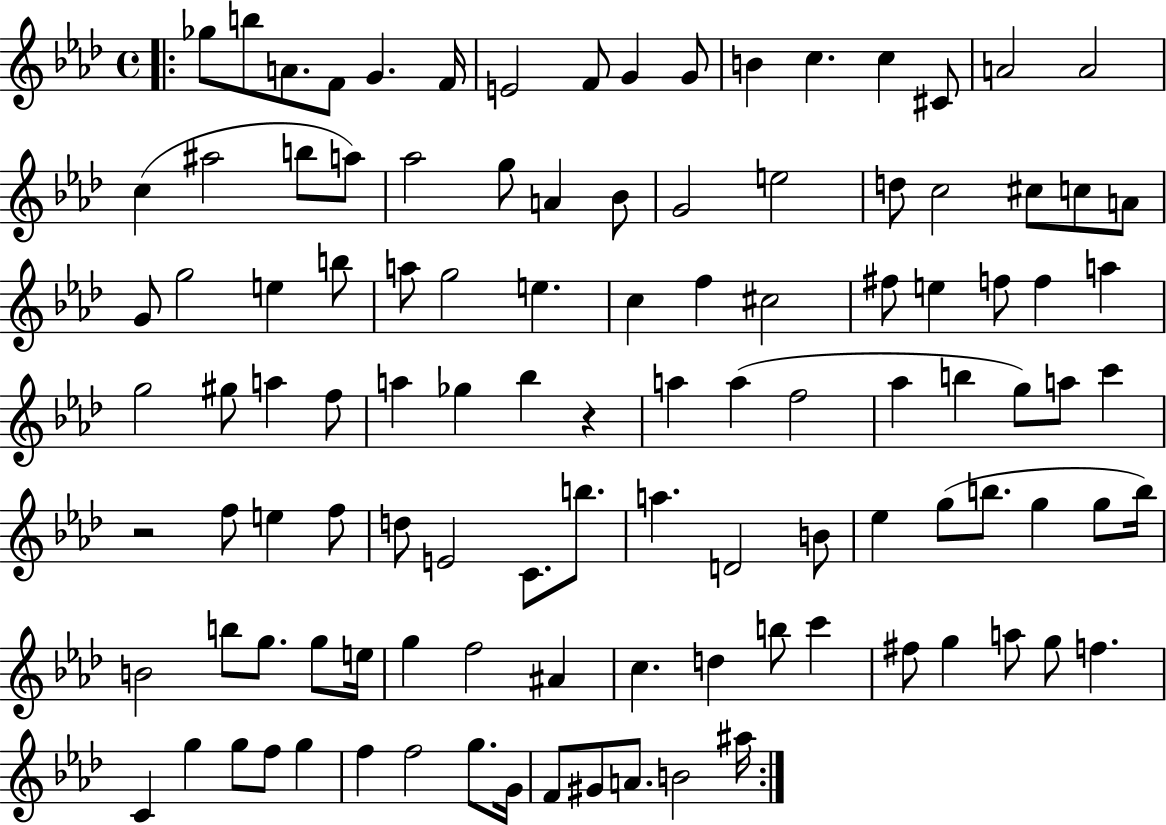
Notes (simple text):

Gb5/e B5/e A4/e. F4/e G4/q. F4/s E4/h F4/e G4/q G4/e B4/q C5/q. C5/q C#4/e A4/h A4/h C5/q A#5/h B5/e A5/e Ab5/h G5/e A4/q Bb4/e G4/h E5/h D5/e C5/h C#5/e C5/e A4/e G4/e G5/h E5/q B5/e A5/e G5/h E5/q. C5/q F5/q C#5/h F#5/e E5/q F5/e F5/q A5/q G5/h G#5/e A5/q F5/e A5/q Gb5/q Bb5/q R/q A5/q A5/q F5/h Ab5/q B5/q G5/e A5/e C6/q R/h F5/e E5/q F5/e D5/e E4/h C4/e. B5/e. A5/q. D4/h B4/e Eb5/q G5/e B5/e. G5/q G5/e B5/s B4/h B5/e G5/e. G5/e E5/s G5/q F5/h A#4/q C5/q. D5/q B5/e C6/q F#5/e G5/q A5/e G5/e F5/q. C4/q G5/q G5/e F5/e G5/q F5/q F5/h G5/e. G4/s F4/e G#4/e A4/e. B4/h A#5/s